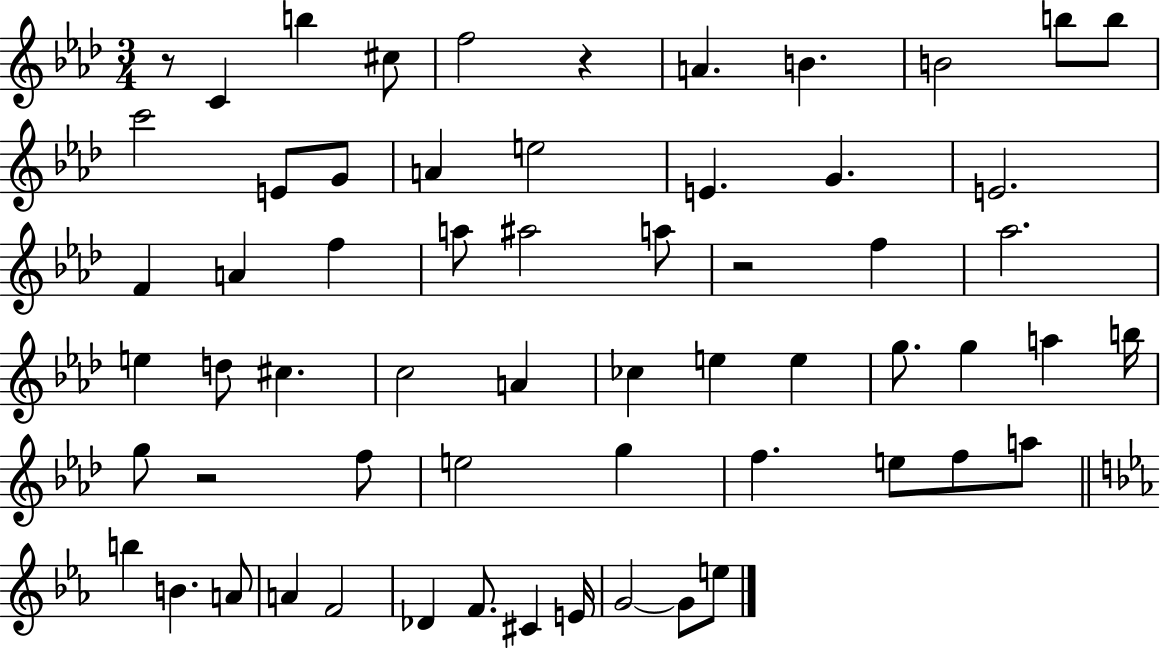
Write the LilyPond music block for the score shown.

{
  \clef treble
  \numericTimeSignature
  \time 3/4
  \key aes \major
  r8 c'4 b''4 cis''8 | f''2 r4 | a'4. b'4. | b'2 b''8 b''8 | \break c'''2 e'8 g'8 | a'4 e''2 | e'4. g'4. | e'2. | \break f'4 a'4 f''4 | a''8 ais''2 a''8 | r2 f''4 | aes''2. | \break e''4 d''8 cis''4. | c''2 a'4 | ces''4 e''4 e''4 | g''8. g''4 a''4 b''16 | \break g''8 r2 f''8 | e''2 g''4 | f''4. e''8 f''8 a''8 | \bar "||" \break \key c \minor b''4 b'4. a'8 | a'4 f'2 | des'4 f'8. cis'4 e'16 | g'2~ g'8 e''8 | \break \bar "|."
}